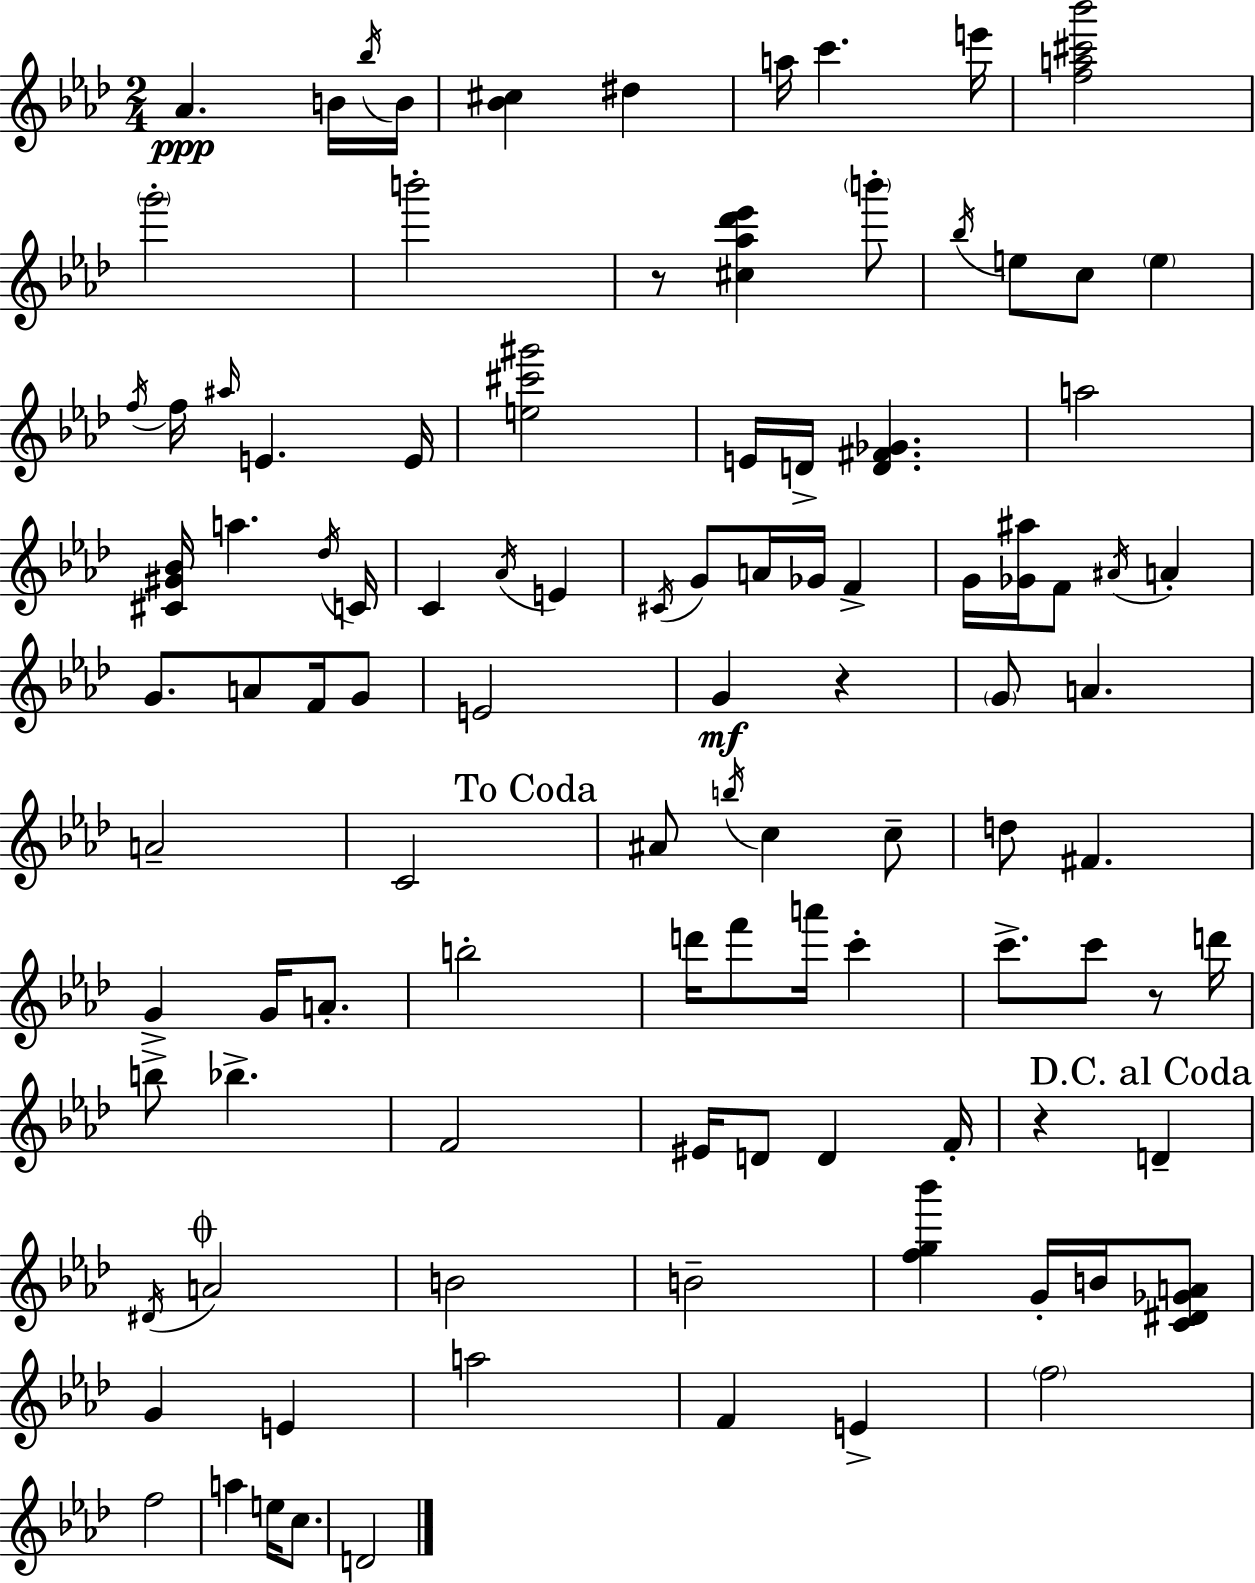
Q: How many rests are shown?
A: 4